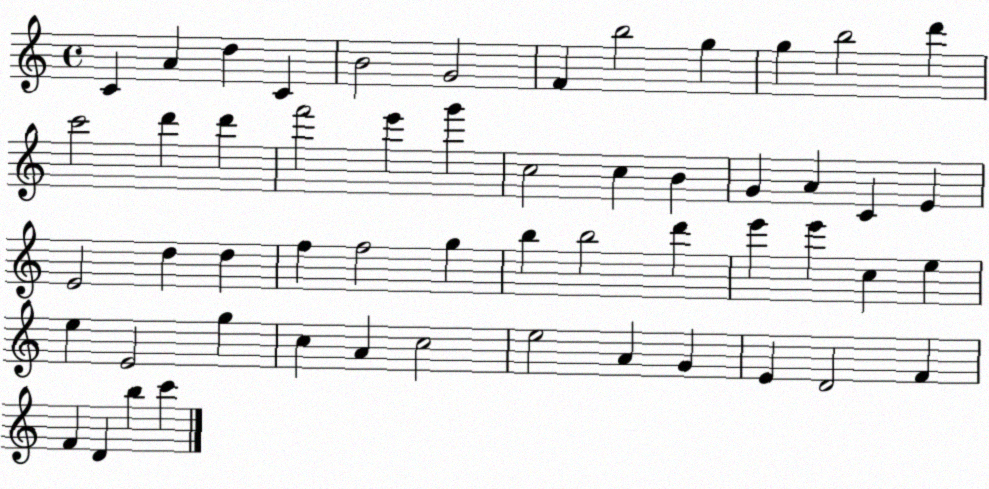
X:1
T:
M:C
L:1/8
K:C
C2 A2 d2 C2 | B4 G4 | F2 b4 g2 | g2 b4 d'2 |
c'4 d'2 d'2 | f'4 e'2 g'2 | c4 c2 B2 | G2 A2 C2 E2 |
E4 d2 d2 | f2 f4 g2 | b2 b4 d'2 | e'2 e'2 c2 e2 |
e2 E4 g2 | c2 A2 c4 | e4 A2 G2 | E2 D4 F2 |
F2 D2 b2 c'2 |]